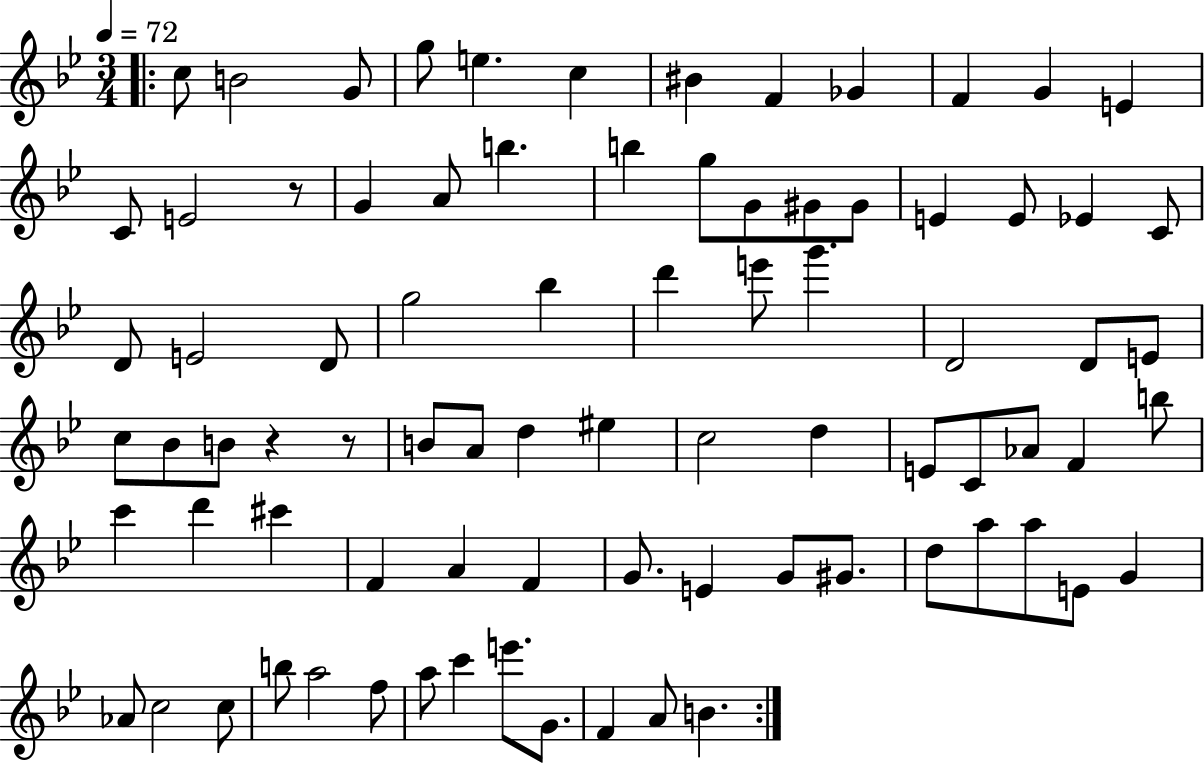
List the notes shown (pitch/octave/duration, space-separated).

C5/e B4/h G4/e G5/e E5/q. C5/q B#4/q F4/q Gb4/q F4/q G4/q E4/q C4/e E4/h R/e G4/q A4/e B5/q. B5/q G5/e G4/e G#4/e G#4/e E4/q E4/e Eb4/q C4/e D4/e E4/h D4/e G5/h Bb5/q D6/q E6/e G6/q. D4/h D4/e E4/e C5/e Bb4/e B4/e R/q R/e B4/e A4/e D5/q E#5/q C5/h D5/q E4/e C4/e Ab4/e F4/q B5/e C6/q D6/q C#6/q F4/q A4/q F4/q G4/e. E4/q G4/e G#4/e. D5/e A5/e A5/e E4/e G4/q Ab4/e C5/h C5/e B5/e A5/h F5/e A5/e C6/q E6/e. G4/e. F4/q A4/e B4/q.